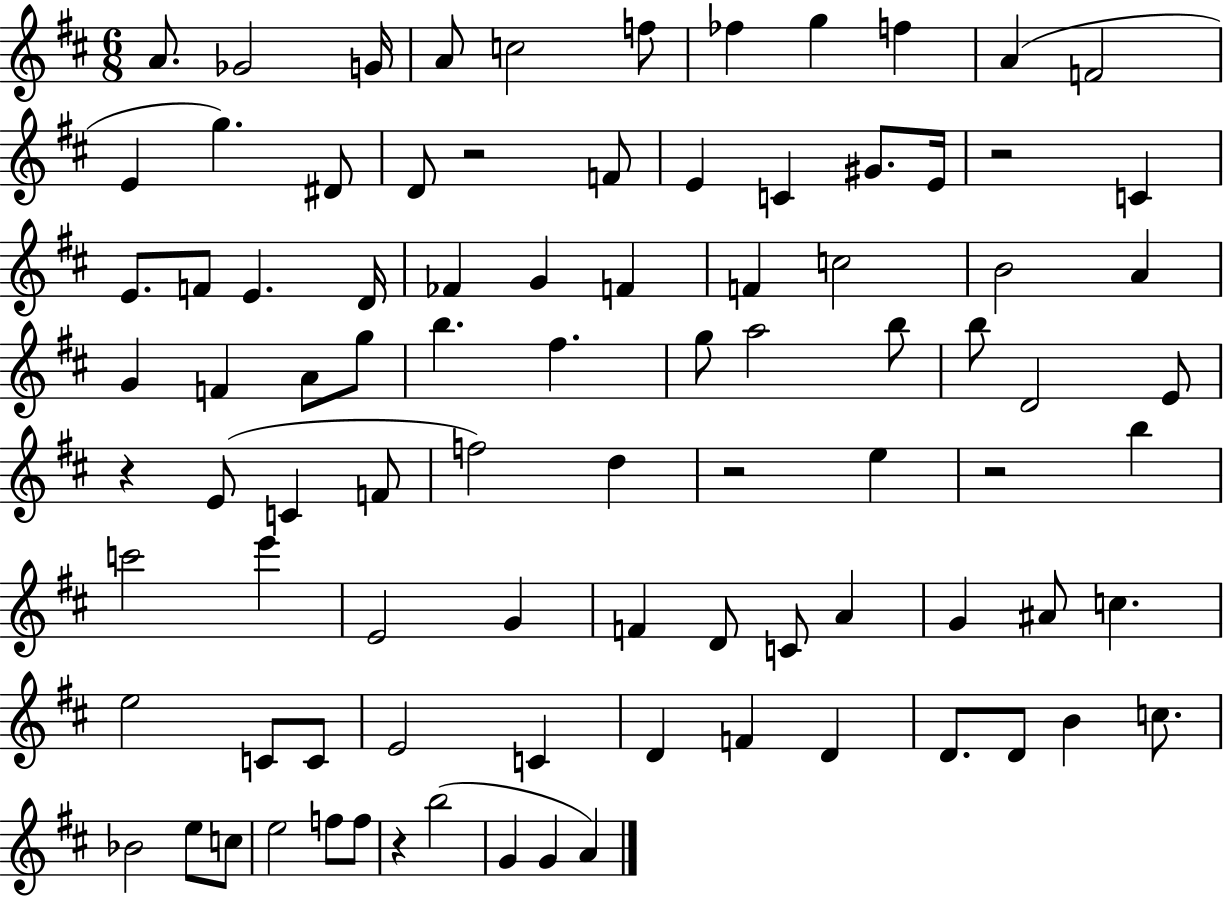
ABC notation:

X:1
T:
M:6/8
L:1/8
K:D
A3/2 _G4 =G/2 | A =c4 =f | _f2 g2 =f2 | (A2 =F4 |
E2 g3) ^D | D z4 =F | E2 =C2 ^G3/2 E/2 | z4 =C2 |
E3/2 =F E3 D/2 | _F2 G2 =F2 | =F2 =c4 | B4 A2 |
G2 =F2 A g | b3 f3 | g a4 b | b D4 E |
z2 (E =C2 =F | =f4) d2 | z4 e2 | z4 b2 |
=c'4 e'2 | E4 G2 | =F2 D =C A2 | G2 ^A =c3 |
e4 =C =C | E4 =C2 | D2 =F2 D2 | D3/2 D B2 =c3/2 |
_B4 e =c | e4 =f =f | z2 (b4 | G2 G2 A2) |]